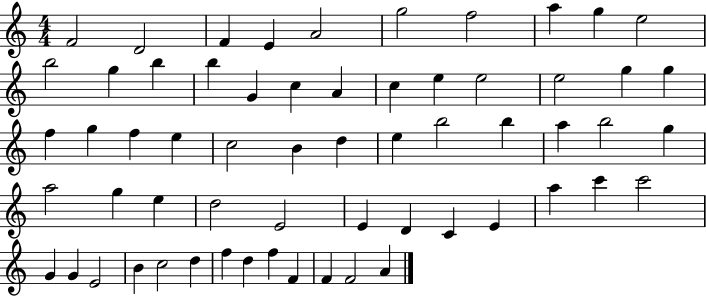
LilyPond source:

{
  \clef treble
  \numericTimeSignature
  \time 4/4
  \key c \major
  f'2 d'2 | f'4 e'4 a'2 | g''2 f''2 | a''4 g''4 e''2 | \break b''2 g''4 b''4 | b''4 g'4 c''4 a'4 | c''4 e''4 e''2 | e''2 g''4 g''4 | \break f''4 g''4 f''4 e''4 | c''2 b'4 d''4 | e''4 b''2 b''4 | a''4 b''2 g''4 | \break a''2 g''4 e''4 | d''2 e'2 | e'4 d'4 c'4 e'4 | a''4 c'''4 c'''2 | \break g'4 g'4 e'2 | b'4 c''2 d''4 | f''4 d''4 f''4 f'4 | f'4 f'2 a'4 | \break \bar "|."
}